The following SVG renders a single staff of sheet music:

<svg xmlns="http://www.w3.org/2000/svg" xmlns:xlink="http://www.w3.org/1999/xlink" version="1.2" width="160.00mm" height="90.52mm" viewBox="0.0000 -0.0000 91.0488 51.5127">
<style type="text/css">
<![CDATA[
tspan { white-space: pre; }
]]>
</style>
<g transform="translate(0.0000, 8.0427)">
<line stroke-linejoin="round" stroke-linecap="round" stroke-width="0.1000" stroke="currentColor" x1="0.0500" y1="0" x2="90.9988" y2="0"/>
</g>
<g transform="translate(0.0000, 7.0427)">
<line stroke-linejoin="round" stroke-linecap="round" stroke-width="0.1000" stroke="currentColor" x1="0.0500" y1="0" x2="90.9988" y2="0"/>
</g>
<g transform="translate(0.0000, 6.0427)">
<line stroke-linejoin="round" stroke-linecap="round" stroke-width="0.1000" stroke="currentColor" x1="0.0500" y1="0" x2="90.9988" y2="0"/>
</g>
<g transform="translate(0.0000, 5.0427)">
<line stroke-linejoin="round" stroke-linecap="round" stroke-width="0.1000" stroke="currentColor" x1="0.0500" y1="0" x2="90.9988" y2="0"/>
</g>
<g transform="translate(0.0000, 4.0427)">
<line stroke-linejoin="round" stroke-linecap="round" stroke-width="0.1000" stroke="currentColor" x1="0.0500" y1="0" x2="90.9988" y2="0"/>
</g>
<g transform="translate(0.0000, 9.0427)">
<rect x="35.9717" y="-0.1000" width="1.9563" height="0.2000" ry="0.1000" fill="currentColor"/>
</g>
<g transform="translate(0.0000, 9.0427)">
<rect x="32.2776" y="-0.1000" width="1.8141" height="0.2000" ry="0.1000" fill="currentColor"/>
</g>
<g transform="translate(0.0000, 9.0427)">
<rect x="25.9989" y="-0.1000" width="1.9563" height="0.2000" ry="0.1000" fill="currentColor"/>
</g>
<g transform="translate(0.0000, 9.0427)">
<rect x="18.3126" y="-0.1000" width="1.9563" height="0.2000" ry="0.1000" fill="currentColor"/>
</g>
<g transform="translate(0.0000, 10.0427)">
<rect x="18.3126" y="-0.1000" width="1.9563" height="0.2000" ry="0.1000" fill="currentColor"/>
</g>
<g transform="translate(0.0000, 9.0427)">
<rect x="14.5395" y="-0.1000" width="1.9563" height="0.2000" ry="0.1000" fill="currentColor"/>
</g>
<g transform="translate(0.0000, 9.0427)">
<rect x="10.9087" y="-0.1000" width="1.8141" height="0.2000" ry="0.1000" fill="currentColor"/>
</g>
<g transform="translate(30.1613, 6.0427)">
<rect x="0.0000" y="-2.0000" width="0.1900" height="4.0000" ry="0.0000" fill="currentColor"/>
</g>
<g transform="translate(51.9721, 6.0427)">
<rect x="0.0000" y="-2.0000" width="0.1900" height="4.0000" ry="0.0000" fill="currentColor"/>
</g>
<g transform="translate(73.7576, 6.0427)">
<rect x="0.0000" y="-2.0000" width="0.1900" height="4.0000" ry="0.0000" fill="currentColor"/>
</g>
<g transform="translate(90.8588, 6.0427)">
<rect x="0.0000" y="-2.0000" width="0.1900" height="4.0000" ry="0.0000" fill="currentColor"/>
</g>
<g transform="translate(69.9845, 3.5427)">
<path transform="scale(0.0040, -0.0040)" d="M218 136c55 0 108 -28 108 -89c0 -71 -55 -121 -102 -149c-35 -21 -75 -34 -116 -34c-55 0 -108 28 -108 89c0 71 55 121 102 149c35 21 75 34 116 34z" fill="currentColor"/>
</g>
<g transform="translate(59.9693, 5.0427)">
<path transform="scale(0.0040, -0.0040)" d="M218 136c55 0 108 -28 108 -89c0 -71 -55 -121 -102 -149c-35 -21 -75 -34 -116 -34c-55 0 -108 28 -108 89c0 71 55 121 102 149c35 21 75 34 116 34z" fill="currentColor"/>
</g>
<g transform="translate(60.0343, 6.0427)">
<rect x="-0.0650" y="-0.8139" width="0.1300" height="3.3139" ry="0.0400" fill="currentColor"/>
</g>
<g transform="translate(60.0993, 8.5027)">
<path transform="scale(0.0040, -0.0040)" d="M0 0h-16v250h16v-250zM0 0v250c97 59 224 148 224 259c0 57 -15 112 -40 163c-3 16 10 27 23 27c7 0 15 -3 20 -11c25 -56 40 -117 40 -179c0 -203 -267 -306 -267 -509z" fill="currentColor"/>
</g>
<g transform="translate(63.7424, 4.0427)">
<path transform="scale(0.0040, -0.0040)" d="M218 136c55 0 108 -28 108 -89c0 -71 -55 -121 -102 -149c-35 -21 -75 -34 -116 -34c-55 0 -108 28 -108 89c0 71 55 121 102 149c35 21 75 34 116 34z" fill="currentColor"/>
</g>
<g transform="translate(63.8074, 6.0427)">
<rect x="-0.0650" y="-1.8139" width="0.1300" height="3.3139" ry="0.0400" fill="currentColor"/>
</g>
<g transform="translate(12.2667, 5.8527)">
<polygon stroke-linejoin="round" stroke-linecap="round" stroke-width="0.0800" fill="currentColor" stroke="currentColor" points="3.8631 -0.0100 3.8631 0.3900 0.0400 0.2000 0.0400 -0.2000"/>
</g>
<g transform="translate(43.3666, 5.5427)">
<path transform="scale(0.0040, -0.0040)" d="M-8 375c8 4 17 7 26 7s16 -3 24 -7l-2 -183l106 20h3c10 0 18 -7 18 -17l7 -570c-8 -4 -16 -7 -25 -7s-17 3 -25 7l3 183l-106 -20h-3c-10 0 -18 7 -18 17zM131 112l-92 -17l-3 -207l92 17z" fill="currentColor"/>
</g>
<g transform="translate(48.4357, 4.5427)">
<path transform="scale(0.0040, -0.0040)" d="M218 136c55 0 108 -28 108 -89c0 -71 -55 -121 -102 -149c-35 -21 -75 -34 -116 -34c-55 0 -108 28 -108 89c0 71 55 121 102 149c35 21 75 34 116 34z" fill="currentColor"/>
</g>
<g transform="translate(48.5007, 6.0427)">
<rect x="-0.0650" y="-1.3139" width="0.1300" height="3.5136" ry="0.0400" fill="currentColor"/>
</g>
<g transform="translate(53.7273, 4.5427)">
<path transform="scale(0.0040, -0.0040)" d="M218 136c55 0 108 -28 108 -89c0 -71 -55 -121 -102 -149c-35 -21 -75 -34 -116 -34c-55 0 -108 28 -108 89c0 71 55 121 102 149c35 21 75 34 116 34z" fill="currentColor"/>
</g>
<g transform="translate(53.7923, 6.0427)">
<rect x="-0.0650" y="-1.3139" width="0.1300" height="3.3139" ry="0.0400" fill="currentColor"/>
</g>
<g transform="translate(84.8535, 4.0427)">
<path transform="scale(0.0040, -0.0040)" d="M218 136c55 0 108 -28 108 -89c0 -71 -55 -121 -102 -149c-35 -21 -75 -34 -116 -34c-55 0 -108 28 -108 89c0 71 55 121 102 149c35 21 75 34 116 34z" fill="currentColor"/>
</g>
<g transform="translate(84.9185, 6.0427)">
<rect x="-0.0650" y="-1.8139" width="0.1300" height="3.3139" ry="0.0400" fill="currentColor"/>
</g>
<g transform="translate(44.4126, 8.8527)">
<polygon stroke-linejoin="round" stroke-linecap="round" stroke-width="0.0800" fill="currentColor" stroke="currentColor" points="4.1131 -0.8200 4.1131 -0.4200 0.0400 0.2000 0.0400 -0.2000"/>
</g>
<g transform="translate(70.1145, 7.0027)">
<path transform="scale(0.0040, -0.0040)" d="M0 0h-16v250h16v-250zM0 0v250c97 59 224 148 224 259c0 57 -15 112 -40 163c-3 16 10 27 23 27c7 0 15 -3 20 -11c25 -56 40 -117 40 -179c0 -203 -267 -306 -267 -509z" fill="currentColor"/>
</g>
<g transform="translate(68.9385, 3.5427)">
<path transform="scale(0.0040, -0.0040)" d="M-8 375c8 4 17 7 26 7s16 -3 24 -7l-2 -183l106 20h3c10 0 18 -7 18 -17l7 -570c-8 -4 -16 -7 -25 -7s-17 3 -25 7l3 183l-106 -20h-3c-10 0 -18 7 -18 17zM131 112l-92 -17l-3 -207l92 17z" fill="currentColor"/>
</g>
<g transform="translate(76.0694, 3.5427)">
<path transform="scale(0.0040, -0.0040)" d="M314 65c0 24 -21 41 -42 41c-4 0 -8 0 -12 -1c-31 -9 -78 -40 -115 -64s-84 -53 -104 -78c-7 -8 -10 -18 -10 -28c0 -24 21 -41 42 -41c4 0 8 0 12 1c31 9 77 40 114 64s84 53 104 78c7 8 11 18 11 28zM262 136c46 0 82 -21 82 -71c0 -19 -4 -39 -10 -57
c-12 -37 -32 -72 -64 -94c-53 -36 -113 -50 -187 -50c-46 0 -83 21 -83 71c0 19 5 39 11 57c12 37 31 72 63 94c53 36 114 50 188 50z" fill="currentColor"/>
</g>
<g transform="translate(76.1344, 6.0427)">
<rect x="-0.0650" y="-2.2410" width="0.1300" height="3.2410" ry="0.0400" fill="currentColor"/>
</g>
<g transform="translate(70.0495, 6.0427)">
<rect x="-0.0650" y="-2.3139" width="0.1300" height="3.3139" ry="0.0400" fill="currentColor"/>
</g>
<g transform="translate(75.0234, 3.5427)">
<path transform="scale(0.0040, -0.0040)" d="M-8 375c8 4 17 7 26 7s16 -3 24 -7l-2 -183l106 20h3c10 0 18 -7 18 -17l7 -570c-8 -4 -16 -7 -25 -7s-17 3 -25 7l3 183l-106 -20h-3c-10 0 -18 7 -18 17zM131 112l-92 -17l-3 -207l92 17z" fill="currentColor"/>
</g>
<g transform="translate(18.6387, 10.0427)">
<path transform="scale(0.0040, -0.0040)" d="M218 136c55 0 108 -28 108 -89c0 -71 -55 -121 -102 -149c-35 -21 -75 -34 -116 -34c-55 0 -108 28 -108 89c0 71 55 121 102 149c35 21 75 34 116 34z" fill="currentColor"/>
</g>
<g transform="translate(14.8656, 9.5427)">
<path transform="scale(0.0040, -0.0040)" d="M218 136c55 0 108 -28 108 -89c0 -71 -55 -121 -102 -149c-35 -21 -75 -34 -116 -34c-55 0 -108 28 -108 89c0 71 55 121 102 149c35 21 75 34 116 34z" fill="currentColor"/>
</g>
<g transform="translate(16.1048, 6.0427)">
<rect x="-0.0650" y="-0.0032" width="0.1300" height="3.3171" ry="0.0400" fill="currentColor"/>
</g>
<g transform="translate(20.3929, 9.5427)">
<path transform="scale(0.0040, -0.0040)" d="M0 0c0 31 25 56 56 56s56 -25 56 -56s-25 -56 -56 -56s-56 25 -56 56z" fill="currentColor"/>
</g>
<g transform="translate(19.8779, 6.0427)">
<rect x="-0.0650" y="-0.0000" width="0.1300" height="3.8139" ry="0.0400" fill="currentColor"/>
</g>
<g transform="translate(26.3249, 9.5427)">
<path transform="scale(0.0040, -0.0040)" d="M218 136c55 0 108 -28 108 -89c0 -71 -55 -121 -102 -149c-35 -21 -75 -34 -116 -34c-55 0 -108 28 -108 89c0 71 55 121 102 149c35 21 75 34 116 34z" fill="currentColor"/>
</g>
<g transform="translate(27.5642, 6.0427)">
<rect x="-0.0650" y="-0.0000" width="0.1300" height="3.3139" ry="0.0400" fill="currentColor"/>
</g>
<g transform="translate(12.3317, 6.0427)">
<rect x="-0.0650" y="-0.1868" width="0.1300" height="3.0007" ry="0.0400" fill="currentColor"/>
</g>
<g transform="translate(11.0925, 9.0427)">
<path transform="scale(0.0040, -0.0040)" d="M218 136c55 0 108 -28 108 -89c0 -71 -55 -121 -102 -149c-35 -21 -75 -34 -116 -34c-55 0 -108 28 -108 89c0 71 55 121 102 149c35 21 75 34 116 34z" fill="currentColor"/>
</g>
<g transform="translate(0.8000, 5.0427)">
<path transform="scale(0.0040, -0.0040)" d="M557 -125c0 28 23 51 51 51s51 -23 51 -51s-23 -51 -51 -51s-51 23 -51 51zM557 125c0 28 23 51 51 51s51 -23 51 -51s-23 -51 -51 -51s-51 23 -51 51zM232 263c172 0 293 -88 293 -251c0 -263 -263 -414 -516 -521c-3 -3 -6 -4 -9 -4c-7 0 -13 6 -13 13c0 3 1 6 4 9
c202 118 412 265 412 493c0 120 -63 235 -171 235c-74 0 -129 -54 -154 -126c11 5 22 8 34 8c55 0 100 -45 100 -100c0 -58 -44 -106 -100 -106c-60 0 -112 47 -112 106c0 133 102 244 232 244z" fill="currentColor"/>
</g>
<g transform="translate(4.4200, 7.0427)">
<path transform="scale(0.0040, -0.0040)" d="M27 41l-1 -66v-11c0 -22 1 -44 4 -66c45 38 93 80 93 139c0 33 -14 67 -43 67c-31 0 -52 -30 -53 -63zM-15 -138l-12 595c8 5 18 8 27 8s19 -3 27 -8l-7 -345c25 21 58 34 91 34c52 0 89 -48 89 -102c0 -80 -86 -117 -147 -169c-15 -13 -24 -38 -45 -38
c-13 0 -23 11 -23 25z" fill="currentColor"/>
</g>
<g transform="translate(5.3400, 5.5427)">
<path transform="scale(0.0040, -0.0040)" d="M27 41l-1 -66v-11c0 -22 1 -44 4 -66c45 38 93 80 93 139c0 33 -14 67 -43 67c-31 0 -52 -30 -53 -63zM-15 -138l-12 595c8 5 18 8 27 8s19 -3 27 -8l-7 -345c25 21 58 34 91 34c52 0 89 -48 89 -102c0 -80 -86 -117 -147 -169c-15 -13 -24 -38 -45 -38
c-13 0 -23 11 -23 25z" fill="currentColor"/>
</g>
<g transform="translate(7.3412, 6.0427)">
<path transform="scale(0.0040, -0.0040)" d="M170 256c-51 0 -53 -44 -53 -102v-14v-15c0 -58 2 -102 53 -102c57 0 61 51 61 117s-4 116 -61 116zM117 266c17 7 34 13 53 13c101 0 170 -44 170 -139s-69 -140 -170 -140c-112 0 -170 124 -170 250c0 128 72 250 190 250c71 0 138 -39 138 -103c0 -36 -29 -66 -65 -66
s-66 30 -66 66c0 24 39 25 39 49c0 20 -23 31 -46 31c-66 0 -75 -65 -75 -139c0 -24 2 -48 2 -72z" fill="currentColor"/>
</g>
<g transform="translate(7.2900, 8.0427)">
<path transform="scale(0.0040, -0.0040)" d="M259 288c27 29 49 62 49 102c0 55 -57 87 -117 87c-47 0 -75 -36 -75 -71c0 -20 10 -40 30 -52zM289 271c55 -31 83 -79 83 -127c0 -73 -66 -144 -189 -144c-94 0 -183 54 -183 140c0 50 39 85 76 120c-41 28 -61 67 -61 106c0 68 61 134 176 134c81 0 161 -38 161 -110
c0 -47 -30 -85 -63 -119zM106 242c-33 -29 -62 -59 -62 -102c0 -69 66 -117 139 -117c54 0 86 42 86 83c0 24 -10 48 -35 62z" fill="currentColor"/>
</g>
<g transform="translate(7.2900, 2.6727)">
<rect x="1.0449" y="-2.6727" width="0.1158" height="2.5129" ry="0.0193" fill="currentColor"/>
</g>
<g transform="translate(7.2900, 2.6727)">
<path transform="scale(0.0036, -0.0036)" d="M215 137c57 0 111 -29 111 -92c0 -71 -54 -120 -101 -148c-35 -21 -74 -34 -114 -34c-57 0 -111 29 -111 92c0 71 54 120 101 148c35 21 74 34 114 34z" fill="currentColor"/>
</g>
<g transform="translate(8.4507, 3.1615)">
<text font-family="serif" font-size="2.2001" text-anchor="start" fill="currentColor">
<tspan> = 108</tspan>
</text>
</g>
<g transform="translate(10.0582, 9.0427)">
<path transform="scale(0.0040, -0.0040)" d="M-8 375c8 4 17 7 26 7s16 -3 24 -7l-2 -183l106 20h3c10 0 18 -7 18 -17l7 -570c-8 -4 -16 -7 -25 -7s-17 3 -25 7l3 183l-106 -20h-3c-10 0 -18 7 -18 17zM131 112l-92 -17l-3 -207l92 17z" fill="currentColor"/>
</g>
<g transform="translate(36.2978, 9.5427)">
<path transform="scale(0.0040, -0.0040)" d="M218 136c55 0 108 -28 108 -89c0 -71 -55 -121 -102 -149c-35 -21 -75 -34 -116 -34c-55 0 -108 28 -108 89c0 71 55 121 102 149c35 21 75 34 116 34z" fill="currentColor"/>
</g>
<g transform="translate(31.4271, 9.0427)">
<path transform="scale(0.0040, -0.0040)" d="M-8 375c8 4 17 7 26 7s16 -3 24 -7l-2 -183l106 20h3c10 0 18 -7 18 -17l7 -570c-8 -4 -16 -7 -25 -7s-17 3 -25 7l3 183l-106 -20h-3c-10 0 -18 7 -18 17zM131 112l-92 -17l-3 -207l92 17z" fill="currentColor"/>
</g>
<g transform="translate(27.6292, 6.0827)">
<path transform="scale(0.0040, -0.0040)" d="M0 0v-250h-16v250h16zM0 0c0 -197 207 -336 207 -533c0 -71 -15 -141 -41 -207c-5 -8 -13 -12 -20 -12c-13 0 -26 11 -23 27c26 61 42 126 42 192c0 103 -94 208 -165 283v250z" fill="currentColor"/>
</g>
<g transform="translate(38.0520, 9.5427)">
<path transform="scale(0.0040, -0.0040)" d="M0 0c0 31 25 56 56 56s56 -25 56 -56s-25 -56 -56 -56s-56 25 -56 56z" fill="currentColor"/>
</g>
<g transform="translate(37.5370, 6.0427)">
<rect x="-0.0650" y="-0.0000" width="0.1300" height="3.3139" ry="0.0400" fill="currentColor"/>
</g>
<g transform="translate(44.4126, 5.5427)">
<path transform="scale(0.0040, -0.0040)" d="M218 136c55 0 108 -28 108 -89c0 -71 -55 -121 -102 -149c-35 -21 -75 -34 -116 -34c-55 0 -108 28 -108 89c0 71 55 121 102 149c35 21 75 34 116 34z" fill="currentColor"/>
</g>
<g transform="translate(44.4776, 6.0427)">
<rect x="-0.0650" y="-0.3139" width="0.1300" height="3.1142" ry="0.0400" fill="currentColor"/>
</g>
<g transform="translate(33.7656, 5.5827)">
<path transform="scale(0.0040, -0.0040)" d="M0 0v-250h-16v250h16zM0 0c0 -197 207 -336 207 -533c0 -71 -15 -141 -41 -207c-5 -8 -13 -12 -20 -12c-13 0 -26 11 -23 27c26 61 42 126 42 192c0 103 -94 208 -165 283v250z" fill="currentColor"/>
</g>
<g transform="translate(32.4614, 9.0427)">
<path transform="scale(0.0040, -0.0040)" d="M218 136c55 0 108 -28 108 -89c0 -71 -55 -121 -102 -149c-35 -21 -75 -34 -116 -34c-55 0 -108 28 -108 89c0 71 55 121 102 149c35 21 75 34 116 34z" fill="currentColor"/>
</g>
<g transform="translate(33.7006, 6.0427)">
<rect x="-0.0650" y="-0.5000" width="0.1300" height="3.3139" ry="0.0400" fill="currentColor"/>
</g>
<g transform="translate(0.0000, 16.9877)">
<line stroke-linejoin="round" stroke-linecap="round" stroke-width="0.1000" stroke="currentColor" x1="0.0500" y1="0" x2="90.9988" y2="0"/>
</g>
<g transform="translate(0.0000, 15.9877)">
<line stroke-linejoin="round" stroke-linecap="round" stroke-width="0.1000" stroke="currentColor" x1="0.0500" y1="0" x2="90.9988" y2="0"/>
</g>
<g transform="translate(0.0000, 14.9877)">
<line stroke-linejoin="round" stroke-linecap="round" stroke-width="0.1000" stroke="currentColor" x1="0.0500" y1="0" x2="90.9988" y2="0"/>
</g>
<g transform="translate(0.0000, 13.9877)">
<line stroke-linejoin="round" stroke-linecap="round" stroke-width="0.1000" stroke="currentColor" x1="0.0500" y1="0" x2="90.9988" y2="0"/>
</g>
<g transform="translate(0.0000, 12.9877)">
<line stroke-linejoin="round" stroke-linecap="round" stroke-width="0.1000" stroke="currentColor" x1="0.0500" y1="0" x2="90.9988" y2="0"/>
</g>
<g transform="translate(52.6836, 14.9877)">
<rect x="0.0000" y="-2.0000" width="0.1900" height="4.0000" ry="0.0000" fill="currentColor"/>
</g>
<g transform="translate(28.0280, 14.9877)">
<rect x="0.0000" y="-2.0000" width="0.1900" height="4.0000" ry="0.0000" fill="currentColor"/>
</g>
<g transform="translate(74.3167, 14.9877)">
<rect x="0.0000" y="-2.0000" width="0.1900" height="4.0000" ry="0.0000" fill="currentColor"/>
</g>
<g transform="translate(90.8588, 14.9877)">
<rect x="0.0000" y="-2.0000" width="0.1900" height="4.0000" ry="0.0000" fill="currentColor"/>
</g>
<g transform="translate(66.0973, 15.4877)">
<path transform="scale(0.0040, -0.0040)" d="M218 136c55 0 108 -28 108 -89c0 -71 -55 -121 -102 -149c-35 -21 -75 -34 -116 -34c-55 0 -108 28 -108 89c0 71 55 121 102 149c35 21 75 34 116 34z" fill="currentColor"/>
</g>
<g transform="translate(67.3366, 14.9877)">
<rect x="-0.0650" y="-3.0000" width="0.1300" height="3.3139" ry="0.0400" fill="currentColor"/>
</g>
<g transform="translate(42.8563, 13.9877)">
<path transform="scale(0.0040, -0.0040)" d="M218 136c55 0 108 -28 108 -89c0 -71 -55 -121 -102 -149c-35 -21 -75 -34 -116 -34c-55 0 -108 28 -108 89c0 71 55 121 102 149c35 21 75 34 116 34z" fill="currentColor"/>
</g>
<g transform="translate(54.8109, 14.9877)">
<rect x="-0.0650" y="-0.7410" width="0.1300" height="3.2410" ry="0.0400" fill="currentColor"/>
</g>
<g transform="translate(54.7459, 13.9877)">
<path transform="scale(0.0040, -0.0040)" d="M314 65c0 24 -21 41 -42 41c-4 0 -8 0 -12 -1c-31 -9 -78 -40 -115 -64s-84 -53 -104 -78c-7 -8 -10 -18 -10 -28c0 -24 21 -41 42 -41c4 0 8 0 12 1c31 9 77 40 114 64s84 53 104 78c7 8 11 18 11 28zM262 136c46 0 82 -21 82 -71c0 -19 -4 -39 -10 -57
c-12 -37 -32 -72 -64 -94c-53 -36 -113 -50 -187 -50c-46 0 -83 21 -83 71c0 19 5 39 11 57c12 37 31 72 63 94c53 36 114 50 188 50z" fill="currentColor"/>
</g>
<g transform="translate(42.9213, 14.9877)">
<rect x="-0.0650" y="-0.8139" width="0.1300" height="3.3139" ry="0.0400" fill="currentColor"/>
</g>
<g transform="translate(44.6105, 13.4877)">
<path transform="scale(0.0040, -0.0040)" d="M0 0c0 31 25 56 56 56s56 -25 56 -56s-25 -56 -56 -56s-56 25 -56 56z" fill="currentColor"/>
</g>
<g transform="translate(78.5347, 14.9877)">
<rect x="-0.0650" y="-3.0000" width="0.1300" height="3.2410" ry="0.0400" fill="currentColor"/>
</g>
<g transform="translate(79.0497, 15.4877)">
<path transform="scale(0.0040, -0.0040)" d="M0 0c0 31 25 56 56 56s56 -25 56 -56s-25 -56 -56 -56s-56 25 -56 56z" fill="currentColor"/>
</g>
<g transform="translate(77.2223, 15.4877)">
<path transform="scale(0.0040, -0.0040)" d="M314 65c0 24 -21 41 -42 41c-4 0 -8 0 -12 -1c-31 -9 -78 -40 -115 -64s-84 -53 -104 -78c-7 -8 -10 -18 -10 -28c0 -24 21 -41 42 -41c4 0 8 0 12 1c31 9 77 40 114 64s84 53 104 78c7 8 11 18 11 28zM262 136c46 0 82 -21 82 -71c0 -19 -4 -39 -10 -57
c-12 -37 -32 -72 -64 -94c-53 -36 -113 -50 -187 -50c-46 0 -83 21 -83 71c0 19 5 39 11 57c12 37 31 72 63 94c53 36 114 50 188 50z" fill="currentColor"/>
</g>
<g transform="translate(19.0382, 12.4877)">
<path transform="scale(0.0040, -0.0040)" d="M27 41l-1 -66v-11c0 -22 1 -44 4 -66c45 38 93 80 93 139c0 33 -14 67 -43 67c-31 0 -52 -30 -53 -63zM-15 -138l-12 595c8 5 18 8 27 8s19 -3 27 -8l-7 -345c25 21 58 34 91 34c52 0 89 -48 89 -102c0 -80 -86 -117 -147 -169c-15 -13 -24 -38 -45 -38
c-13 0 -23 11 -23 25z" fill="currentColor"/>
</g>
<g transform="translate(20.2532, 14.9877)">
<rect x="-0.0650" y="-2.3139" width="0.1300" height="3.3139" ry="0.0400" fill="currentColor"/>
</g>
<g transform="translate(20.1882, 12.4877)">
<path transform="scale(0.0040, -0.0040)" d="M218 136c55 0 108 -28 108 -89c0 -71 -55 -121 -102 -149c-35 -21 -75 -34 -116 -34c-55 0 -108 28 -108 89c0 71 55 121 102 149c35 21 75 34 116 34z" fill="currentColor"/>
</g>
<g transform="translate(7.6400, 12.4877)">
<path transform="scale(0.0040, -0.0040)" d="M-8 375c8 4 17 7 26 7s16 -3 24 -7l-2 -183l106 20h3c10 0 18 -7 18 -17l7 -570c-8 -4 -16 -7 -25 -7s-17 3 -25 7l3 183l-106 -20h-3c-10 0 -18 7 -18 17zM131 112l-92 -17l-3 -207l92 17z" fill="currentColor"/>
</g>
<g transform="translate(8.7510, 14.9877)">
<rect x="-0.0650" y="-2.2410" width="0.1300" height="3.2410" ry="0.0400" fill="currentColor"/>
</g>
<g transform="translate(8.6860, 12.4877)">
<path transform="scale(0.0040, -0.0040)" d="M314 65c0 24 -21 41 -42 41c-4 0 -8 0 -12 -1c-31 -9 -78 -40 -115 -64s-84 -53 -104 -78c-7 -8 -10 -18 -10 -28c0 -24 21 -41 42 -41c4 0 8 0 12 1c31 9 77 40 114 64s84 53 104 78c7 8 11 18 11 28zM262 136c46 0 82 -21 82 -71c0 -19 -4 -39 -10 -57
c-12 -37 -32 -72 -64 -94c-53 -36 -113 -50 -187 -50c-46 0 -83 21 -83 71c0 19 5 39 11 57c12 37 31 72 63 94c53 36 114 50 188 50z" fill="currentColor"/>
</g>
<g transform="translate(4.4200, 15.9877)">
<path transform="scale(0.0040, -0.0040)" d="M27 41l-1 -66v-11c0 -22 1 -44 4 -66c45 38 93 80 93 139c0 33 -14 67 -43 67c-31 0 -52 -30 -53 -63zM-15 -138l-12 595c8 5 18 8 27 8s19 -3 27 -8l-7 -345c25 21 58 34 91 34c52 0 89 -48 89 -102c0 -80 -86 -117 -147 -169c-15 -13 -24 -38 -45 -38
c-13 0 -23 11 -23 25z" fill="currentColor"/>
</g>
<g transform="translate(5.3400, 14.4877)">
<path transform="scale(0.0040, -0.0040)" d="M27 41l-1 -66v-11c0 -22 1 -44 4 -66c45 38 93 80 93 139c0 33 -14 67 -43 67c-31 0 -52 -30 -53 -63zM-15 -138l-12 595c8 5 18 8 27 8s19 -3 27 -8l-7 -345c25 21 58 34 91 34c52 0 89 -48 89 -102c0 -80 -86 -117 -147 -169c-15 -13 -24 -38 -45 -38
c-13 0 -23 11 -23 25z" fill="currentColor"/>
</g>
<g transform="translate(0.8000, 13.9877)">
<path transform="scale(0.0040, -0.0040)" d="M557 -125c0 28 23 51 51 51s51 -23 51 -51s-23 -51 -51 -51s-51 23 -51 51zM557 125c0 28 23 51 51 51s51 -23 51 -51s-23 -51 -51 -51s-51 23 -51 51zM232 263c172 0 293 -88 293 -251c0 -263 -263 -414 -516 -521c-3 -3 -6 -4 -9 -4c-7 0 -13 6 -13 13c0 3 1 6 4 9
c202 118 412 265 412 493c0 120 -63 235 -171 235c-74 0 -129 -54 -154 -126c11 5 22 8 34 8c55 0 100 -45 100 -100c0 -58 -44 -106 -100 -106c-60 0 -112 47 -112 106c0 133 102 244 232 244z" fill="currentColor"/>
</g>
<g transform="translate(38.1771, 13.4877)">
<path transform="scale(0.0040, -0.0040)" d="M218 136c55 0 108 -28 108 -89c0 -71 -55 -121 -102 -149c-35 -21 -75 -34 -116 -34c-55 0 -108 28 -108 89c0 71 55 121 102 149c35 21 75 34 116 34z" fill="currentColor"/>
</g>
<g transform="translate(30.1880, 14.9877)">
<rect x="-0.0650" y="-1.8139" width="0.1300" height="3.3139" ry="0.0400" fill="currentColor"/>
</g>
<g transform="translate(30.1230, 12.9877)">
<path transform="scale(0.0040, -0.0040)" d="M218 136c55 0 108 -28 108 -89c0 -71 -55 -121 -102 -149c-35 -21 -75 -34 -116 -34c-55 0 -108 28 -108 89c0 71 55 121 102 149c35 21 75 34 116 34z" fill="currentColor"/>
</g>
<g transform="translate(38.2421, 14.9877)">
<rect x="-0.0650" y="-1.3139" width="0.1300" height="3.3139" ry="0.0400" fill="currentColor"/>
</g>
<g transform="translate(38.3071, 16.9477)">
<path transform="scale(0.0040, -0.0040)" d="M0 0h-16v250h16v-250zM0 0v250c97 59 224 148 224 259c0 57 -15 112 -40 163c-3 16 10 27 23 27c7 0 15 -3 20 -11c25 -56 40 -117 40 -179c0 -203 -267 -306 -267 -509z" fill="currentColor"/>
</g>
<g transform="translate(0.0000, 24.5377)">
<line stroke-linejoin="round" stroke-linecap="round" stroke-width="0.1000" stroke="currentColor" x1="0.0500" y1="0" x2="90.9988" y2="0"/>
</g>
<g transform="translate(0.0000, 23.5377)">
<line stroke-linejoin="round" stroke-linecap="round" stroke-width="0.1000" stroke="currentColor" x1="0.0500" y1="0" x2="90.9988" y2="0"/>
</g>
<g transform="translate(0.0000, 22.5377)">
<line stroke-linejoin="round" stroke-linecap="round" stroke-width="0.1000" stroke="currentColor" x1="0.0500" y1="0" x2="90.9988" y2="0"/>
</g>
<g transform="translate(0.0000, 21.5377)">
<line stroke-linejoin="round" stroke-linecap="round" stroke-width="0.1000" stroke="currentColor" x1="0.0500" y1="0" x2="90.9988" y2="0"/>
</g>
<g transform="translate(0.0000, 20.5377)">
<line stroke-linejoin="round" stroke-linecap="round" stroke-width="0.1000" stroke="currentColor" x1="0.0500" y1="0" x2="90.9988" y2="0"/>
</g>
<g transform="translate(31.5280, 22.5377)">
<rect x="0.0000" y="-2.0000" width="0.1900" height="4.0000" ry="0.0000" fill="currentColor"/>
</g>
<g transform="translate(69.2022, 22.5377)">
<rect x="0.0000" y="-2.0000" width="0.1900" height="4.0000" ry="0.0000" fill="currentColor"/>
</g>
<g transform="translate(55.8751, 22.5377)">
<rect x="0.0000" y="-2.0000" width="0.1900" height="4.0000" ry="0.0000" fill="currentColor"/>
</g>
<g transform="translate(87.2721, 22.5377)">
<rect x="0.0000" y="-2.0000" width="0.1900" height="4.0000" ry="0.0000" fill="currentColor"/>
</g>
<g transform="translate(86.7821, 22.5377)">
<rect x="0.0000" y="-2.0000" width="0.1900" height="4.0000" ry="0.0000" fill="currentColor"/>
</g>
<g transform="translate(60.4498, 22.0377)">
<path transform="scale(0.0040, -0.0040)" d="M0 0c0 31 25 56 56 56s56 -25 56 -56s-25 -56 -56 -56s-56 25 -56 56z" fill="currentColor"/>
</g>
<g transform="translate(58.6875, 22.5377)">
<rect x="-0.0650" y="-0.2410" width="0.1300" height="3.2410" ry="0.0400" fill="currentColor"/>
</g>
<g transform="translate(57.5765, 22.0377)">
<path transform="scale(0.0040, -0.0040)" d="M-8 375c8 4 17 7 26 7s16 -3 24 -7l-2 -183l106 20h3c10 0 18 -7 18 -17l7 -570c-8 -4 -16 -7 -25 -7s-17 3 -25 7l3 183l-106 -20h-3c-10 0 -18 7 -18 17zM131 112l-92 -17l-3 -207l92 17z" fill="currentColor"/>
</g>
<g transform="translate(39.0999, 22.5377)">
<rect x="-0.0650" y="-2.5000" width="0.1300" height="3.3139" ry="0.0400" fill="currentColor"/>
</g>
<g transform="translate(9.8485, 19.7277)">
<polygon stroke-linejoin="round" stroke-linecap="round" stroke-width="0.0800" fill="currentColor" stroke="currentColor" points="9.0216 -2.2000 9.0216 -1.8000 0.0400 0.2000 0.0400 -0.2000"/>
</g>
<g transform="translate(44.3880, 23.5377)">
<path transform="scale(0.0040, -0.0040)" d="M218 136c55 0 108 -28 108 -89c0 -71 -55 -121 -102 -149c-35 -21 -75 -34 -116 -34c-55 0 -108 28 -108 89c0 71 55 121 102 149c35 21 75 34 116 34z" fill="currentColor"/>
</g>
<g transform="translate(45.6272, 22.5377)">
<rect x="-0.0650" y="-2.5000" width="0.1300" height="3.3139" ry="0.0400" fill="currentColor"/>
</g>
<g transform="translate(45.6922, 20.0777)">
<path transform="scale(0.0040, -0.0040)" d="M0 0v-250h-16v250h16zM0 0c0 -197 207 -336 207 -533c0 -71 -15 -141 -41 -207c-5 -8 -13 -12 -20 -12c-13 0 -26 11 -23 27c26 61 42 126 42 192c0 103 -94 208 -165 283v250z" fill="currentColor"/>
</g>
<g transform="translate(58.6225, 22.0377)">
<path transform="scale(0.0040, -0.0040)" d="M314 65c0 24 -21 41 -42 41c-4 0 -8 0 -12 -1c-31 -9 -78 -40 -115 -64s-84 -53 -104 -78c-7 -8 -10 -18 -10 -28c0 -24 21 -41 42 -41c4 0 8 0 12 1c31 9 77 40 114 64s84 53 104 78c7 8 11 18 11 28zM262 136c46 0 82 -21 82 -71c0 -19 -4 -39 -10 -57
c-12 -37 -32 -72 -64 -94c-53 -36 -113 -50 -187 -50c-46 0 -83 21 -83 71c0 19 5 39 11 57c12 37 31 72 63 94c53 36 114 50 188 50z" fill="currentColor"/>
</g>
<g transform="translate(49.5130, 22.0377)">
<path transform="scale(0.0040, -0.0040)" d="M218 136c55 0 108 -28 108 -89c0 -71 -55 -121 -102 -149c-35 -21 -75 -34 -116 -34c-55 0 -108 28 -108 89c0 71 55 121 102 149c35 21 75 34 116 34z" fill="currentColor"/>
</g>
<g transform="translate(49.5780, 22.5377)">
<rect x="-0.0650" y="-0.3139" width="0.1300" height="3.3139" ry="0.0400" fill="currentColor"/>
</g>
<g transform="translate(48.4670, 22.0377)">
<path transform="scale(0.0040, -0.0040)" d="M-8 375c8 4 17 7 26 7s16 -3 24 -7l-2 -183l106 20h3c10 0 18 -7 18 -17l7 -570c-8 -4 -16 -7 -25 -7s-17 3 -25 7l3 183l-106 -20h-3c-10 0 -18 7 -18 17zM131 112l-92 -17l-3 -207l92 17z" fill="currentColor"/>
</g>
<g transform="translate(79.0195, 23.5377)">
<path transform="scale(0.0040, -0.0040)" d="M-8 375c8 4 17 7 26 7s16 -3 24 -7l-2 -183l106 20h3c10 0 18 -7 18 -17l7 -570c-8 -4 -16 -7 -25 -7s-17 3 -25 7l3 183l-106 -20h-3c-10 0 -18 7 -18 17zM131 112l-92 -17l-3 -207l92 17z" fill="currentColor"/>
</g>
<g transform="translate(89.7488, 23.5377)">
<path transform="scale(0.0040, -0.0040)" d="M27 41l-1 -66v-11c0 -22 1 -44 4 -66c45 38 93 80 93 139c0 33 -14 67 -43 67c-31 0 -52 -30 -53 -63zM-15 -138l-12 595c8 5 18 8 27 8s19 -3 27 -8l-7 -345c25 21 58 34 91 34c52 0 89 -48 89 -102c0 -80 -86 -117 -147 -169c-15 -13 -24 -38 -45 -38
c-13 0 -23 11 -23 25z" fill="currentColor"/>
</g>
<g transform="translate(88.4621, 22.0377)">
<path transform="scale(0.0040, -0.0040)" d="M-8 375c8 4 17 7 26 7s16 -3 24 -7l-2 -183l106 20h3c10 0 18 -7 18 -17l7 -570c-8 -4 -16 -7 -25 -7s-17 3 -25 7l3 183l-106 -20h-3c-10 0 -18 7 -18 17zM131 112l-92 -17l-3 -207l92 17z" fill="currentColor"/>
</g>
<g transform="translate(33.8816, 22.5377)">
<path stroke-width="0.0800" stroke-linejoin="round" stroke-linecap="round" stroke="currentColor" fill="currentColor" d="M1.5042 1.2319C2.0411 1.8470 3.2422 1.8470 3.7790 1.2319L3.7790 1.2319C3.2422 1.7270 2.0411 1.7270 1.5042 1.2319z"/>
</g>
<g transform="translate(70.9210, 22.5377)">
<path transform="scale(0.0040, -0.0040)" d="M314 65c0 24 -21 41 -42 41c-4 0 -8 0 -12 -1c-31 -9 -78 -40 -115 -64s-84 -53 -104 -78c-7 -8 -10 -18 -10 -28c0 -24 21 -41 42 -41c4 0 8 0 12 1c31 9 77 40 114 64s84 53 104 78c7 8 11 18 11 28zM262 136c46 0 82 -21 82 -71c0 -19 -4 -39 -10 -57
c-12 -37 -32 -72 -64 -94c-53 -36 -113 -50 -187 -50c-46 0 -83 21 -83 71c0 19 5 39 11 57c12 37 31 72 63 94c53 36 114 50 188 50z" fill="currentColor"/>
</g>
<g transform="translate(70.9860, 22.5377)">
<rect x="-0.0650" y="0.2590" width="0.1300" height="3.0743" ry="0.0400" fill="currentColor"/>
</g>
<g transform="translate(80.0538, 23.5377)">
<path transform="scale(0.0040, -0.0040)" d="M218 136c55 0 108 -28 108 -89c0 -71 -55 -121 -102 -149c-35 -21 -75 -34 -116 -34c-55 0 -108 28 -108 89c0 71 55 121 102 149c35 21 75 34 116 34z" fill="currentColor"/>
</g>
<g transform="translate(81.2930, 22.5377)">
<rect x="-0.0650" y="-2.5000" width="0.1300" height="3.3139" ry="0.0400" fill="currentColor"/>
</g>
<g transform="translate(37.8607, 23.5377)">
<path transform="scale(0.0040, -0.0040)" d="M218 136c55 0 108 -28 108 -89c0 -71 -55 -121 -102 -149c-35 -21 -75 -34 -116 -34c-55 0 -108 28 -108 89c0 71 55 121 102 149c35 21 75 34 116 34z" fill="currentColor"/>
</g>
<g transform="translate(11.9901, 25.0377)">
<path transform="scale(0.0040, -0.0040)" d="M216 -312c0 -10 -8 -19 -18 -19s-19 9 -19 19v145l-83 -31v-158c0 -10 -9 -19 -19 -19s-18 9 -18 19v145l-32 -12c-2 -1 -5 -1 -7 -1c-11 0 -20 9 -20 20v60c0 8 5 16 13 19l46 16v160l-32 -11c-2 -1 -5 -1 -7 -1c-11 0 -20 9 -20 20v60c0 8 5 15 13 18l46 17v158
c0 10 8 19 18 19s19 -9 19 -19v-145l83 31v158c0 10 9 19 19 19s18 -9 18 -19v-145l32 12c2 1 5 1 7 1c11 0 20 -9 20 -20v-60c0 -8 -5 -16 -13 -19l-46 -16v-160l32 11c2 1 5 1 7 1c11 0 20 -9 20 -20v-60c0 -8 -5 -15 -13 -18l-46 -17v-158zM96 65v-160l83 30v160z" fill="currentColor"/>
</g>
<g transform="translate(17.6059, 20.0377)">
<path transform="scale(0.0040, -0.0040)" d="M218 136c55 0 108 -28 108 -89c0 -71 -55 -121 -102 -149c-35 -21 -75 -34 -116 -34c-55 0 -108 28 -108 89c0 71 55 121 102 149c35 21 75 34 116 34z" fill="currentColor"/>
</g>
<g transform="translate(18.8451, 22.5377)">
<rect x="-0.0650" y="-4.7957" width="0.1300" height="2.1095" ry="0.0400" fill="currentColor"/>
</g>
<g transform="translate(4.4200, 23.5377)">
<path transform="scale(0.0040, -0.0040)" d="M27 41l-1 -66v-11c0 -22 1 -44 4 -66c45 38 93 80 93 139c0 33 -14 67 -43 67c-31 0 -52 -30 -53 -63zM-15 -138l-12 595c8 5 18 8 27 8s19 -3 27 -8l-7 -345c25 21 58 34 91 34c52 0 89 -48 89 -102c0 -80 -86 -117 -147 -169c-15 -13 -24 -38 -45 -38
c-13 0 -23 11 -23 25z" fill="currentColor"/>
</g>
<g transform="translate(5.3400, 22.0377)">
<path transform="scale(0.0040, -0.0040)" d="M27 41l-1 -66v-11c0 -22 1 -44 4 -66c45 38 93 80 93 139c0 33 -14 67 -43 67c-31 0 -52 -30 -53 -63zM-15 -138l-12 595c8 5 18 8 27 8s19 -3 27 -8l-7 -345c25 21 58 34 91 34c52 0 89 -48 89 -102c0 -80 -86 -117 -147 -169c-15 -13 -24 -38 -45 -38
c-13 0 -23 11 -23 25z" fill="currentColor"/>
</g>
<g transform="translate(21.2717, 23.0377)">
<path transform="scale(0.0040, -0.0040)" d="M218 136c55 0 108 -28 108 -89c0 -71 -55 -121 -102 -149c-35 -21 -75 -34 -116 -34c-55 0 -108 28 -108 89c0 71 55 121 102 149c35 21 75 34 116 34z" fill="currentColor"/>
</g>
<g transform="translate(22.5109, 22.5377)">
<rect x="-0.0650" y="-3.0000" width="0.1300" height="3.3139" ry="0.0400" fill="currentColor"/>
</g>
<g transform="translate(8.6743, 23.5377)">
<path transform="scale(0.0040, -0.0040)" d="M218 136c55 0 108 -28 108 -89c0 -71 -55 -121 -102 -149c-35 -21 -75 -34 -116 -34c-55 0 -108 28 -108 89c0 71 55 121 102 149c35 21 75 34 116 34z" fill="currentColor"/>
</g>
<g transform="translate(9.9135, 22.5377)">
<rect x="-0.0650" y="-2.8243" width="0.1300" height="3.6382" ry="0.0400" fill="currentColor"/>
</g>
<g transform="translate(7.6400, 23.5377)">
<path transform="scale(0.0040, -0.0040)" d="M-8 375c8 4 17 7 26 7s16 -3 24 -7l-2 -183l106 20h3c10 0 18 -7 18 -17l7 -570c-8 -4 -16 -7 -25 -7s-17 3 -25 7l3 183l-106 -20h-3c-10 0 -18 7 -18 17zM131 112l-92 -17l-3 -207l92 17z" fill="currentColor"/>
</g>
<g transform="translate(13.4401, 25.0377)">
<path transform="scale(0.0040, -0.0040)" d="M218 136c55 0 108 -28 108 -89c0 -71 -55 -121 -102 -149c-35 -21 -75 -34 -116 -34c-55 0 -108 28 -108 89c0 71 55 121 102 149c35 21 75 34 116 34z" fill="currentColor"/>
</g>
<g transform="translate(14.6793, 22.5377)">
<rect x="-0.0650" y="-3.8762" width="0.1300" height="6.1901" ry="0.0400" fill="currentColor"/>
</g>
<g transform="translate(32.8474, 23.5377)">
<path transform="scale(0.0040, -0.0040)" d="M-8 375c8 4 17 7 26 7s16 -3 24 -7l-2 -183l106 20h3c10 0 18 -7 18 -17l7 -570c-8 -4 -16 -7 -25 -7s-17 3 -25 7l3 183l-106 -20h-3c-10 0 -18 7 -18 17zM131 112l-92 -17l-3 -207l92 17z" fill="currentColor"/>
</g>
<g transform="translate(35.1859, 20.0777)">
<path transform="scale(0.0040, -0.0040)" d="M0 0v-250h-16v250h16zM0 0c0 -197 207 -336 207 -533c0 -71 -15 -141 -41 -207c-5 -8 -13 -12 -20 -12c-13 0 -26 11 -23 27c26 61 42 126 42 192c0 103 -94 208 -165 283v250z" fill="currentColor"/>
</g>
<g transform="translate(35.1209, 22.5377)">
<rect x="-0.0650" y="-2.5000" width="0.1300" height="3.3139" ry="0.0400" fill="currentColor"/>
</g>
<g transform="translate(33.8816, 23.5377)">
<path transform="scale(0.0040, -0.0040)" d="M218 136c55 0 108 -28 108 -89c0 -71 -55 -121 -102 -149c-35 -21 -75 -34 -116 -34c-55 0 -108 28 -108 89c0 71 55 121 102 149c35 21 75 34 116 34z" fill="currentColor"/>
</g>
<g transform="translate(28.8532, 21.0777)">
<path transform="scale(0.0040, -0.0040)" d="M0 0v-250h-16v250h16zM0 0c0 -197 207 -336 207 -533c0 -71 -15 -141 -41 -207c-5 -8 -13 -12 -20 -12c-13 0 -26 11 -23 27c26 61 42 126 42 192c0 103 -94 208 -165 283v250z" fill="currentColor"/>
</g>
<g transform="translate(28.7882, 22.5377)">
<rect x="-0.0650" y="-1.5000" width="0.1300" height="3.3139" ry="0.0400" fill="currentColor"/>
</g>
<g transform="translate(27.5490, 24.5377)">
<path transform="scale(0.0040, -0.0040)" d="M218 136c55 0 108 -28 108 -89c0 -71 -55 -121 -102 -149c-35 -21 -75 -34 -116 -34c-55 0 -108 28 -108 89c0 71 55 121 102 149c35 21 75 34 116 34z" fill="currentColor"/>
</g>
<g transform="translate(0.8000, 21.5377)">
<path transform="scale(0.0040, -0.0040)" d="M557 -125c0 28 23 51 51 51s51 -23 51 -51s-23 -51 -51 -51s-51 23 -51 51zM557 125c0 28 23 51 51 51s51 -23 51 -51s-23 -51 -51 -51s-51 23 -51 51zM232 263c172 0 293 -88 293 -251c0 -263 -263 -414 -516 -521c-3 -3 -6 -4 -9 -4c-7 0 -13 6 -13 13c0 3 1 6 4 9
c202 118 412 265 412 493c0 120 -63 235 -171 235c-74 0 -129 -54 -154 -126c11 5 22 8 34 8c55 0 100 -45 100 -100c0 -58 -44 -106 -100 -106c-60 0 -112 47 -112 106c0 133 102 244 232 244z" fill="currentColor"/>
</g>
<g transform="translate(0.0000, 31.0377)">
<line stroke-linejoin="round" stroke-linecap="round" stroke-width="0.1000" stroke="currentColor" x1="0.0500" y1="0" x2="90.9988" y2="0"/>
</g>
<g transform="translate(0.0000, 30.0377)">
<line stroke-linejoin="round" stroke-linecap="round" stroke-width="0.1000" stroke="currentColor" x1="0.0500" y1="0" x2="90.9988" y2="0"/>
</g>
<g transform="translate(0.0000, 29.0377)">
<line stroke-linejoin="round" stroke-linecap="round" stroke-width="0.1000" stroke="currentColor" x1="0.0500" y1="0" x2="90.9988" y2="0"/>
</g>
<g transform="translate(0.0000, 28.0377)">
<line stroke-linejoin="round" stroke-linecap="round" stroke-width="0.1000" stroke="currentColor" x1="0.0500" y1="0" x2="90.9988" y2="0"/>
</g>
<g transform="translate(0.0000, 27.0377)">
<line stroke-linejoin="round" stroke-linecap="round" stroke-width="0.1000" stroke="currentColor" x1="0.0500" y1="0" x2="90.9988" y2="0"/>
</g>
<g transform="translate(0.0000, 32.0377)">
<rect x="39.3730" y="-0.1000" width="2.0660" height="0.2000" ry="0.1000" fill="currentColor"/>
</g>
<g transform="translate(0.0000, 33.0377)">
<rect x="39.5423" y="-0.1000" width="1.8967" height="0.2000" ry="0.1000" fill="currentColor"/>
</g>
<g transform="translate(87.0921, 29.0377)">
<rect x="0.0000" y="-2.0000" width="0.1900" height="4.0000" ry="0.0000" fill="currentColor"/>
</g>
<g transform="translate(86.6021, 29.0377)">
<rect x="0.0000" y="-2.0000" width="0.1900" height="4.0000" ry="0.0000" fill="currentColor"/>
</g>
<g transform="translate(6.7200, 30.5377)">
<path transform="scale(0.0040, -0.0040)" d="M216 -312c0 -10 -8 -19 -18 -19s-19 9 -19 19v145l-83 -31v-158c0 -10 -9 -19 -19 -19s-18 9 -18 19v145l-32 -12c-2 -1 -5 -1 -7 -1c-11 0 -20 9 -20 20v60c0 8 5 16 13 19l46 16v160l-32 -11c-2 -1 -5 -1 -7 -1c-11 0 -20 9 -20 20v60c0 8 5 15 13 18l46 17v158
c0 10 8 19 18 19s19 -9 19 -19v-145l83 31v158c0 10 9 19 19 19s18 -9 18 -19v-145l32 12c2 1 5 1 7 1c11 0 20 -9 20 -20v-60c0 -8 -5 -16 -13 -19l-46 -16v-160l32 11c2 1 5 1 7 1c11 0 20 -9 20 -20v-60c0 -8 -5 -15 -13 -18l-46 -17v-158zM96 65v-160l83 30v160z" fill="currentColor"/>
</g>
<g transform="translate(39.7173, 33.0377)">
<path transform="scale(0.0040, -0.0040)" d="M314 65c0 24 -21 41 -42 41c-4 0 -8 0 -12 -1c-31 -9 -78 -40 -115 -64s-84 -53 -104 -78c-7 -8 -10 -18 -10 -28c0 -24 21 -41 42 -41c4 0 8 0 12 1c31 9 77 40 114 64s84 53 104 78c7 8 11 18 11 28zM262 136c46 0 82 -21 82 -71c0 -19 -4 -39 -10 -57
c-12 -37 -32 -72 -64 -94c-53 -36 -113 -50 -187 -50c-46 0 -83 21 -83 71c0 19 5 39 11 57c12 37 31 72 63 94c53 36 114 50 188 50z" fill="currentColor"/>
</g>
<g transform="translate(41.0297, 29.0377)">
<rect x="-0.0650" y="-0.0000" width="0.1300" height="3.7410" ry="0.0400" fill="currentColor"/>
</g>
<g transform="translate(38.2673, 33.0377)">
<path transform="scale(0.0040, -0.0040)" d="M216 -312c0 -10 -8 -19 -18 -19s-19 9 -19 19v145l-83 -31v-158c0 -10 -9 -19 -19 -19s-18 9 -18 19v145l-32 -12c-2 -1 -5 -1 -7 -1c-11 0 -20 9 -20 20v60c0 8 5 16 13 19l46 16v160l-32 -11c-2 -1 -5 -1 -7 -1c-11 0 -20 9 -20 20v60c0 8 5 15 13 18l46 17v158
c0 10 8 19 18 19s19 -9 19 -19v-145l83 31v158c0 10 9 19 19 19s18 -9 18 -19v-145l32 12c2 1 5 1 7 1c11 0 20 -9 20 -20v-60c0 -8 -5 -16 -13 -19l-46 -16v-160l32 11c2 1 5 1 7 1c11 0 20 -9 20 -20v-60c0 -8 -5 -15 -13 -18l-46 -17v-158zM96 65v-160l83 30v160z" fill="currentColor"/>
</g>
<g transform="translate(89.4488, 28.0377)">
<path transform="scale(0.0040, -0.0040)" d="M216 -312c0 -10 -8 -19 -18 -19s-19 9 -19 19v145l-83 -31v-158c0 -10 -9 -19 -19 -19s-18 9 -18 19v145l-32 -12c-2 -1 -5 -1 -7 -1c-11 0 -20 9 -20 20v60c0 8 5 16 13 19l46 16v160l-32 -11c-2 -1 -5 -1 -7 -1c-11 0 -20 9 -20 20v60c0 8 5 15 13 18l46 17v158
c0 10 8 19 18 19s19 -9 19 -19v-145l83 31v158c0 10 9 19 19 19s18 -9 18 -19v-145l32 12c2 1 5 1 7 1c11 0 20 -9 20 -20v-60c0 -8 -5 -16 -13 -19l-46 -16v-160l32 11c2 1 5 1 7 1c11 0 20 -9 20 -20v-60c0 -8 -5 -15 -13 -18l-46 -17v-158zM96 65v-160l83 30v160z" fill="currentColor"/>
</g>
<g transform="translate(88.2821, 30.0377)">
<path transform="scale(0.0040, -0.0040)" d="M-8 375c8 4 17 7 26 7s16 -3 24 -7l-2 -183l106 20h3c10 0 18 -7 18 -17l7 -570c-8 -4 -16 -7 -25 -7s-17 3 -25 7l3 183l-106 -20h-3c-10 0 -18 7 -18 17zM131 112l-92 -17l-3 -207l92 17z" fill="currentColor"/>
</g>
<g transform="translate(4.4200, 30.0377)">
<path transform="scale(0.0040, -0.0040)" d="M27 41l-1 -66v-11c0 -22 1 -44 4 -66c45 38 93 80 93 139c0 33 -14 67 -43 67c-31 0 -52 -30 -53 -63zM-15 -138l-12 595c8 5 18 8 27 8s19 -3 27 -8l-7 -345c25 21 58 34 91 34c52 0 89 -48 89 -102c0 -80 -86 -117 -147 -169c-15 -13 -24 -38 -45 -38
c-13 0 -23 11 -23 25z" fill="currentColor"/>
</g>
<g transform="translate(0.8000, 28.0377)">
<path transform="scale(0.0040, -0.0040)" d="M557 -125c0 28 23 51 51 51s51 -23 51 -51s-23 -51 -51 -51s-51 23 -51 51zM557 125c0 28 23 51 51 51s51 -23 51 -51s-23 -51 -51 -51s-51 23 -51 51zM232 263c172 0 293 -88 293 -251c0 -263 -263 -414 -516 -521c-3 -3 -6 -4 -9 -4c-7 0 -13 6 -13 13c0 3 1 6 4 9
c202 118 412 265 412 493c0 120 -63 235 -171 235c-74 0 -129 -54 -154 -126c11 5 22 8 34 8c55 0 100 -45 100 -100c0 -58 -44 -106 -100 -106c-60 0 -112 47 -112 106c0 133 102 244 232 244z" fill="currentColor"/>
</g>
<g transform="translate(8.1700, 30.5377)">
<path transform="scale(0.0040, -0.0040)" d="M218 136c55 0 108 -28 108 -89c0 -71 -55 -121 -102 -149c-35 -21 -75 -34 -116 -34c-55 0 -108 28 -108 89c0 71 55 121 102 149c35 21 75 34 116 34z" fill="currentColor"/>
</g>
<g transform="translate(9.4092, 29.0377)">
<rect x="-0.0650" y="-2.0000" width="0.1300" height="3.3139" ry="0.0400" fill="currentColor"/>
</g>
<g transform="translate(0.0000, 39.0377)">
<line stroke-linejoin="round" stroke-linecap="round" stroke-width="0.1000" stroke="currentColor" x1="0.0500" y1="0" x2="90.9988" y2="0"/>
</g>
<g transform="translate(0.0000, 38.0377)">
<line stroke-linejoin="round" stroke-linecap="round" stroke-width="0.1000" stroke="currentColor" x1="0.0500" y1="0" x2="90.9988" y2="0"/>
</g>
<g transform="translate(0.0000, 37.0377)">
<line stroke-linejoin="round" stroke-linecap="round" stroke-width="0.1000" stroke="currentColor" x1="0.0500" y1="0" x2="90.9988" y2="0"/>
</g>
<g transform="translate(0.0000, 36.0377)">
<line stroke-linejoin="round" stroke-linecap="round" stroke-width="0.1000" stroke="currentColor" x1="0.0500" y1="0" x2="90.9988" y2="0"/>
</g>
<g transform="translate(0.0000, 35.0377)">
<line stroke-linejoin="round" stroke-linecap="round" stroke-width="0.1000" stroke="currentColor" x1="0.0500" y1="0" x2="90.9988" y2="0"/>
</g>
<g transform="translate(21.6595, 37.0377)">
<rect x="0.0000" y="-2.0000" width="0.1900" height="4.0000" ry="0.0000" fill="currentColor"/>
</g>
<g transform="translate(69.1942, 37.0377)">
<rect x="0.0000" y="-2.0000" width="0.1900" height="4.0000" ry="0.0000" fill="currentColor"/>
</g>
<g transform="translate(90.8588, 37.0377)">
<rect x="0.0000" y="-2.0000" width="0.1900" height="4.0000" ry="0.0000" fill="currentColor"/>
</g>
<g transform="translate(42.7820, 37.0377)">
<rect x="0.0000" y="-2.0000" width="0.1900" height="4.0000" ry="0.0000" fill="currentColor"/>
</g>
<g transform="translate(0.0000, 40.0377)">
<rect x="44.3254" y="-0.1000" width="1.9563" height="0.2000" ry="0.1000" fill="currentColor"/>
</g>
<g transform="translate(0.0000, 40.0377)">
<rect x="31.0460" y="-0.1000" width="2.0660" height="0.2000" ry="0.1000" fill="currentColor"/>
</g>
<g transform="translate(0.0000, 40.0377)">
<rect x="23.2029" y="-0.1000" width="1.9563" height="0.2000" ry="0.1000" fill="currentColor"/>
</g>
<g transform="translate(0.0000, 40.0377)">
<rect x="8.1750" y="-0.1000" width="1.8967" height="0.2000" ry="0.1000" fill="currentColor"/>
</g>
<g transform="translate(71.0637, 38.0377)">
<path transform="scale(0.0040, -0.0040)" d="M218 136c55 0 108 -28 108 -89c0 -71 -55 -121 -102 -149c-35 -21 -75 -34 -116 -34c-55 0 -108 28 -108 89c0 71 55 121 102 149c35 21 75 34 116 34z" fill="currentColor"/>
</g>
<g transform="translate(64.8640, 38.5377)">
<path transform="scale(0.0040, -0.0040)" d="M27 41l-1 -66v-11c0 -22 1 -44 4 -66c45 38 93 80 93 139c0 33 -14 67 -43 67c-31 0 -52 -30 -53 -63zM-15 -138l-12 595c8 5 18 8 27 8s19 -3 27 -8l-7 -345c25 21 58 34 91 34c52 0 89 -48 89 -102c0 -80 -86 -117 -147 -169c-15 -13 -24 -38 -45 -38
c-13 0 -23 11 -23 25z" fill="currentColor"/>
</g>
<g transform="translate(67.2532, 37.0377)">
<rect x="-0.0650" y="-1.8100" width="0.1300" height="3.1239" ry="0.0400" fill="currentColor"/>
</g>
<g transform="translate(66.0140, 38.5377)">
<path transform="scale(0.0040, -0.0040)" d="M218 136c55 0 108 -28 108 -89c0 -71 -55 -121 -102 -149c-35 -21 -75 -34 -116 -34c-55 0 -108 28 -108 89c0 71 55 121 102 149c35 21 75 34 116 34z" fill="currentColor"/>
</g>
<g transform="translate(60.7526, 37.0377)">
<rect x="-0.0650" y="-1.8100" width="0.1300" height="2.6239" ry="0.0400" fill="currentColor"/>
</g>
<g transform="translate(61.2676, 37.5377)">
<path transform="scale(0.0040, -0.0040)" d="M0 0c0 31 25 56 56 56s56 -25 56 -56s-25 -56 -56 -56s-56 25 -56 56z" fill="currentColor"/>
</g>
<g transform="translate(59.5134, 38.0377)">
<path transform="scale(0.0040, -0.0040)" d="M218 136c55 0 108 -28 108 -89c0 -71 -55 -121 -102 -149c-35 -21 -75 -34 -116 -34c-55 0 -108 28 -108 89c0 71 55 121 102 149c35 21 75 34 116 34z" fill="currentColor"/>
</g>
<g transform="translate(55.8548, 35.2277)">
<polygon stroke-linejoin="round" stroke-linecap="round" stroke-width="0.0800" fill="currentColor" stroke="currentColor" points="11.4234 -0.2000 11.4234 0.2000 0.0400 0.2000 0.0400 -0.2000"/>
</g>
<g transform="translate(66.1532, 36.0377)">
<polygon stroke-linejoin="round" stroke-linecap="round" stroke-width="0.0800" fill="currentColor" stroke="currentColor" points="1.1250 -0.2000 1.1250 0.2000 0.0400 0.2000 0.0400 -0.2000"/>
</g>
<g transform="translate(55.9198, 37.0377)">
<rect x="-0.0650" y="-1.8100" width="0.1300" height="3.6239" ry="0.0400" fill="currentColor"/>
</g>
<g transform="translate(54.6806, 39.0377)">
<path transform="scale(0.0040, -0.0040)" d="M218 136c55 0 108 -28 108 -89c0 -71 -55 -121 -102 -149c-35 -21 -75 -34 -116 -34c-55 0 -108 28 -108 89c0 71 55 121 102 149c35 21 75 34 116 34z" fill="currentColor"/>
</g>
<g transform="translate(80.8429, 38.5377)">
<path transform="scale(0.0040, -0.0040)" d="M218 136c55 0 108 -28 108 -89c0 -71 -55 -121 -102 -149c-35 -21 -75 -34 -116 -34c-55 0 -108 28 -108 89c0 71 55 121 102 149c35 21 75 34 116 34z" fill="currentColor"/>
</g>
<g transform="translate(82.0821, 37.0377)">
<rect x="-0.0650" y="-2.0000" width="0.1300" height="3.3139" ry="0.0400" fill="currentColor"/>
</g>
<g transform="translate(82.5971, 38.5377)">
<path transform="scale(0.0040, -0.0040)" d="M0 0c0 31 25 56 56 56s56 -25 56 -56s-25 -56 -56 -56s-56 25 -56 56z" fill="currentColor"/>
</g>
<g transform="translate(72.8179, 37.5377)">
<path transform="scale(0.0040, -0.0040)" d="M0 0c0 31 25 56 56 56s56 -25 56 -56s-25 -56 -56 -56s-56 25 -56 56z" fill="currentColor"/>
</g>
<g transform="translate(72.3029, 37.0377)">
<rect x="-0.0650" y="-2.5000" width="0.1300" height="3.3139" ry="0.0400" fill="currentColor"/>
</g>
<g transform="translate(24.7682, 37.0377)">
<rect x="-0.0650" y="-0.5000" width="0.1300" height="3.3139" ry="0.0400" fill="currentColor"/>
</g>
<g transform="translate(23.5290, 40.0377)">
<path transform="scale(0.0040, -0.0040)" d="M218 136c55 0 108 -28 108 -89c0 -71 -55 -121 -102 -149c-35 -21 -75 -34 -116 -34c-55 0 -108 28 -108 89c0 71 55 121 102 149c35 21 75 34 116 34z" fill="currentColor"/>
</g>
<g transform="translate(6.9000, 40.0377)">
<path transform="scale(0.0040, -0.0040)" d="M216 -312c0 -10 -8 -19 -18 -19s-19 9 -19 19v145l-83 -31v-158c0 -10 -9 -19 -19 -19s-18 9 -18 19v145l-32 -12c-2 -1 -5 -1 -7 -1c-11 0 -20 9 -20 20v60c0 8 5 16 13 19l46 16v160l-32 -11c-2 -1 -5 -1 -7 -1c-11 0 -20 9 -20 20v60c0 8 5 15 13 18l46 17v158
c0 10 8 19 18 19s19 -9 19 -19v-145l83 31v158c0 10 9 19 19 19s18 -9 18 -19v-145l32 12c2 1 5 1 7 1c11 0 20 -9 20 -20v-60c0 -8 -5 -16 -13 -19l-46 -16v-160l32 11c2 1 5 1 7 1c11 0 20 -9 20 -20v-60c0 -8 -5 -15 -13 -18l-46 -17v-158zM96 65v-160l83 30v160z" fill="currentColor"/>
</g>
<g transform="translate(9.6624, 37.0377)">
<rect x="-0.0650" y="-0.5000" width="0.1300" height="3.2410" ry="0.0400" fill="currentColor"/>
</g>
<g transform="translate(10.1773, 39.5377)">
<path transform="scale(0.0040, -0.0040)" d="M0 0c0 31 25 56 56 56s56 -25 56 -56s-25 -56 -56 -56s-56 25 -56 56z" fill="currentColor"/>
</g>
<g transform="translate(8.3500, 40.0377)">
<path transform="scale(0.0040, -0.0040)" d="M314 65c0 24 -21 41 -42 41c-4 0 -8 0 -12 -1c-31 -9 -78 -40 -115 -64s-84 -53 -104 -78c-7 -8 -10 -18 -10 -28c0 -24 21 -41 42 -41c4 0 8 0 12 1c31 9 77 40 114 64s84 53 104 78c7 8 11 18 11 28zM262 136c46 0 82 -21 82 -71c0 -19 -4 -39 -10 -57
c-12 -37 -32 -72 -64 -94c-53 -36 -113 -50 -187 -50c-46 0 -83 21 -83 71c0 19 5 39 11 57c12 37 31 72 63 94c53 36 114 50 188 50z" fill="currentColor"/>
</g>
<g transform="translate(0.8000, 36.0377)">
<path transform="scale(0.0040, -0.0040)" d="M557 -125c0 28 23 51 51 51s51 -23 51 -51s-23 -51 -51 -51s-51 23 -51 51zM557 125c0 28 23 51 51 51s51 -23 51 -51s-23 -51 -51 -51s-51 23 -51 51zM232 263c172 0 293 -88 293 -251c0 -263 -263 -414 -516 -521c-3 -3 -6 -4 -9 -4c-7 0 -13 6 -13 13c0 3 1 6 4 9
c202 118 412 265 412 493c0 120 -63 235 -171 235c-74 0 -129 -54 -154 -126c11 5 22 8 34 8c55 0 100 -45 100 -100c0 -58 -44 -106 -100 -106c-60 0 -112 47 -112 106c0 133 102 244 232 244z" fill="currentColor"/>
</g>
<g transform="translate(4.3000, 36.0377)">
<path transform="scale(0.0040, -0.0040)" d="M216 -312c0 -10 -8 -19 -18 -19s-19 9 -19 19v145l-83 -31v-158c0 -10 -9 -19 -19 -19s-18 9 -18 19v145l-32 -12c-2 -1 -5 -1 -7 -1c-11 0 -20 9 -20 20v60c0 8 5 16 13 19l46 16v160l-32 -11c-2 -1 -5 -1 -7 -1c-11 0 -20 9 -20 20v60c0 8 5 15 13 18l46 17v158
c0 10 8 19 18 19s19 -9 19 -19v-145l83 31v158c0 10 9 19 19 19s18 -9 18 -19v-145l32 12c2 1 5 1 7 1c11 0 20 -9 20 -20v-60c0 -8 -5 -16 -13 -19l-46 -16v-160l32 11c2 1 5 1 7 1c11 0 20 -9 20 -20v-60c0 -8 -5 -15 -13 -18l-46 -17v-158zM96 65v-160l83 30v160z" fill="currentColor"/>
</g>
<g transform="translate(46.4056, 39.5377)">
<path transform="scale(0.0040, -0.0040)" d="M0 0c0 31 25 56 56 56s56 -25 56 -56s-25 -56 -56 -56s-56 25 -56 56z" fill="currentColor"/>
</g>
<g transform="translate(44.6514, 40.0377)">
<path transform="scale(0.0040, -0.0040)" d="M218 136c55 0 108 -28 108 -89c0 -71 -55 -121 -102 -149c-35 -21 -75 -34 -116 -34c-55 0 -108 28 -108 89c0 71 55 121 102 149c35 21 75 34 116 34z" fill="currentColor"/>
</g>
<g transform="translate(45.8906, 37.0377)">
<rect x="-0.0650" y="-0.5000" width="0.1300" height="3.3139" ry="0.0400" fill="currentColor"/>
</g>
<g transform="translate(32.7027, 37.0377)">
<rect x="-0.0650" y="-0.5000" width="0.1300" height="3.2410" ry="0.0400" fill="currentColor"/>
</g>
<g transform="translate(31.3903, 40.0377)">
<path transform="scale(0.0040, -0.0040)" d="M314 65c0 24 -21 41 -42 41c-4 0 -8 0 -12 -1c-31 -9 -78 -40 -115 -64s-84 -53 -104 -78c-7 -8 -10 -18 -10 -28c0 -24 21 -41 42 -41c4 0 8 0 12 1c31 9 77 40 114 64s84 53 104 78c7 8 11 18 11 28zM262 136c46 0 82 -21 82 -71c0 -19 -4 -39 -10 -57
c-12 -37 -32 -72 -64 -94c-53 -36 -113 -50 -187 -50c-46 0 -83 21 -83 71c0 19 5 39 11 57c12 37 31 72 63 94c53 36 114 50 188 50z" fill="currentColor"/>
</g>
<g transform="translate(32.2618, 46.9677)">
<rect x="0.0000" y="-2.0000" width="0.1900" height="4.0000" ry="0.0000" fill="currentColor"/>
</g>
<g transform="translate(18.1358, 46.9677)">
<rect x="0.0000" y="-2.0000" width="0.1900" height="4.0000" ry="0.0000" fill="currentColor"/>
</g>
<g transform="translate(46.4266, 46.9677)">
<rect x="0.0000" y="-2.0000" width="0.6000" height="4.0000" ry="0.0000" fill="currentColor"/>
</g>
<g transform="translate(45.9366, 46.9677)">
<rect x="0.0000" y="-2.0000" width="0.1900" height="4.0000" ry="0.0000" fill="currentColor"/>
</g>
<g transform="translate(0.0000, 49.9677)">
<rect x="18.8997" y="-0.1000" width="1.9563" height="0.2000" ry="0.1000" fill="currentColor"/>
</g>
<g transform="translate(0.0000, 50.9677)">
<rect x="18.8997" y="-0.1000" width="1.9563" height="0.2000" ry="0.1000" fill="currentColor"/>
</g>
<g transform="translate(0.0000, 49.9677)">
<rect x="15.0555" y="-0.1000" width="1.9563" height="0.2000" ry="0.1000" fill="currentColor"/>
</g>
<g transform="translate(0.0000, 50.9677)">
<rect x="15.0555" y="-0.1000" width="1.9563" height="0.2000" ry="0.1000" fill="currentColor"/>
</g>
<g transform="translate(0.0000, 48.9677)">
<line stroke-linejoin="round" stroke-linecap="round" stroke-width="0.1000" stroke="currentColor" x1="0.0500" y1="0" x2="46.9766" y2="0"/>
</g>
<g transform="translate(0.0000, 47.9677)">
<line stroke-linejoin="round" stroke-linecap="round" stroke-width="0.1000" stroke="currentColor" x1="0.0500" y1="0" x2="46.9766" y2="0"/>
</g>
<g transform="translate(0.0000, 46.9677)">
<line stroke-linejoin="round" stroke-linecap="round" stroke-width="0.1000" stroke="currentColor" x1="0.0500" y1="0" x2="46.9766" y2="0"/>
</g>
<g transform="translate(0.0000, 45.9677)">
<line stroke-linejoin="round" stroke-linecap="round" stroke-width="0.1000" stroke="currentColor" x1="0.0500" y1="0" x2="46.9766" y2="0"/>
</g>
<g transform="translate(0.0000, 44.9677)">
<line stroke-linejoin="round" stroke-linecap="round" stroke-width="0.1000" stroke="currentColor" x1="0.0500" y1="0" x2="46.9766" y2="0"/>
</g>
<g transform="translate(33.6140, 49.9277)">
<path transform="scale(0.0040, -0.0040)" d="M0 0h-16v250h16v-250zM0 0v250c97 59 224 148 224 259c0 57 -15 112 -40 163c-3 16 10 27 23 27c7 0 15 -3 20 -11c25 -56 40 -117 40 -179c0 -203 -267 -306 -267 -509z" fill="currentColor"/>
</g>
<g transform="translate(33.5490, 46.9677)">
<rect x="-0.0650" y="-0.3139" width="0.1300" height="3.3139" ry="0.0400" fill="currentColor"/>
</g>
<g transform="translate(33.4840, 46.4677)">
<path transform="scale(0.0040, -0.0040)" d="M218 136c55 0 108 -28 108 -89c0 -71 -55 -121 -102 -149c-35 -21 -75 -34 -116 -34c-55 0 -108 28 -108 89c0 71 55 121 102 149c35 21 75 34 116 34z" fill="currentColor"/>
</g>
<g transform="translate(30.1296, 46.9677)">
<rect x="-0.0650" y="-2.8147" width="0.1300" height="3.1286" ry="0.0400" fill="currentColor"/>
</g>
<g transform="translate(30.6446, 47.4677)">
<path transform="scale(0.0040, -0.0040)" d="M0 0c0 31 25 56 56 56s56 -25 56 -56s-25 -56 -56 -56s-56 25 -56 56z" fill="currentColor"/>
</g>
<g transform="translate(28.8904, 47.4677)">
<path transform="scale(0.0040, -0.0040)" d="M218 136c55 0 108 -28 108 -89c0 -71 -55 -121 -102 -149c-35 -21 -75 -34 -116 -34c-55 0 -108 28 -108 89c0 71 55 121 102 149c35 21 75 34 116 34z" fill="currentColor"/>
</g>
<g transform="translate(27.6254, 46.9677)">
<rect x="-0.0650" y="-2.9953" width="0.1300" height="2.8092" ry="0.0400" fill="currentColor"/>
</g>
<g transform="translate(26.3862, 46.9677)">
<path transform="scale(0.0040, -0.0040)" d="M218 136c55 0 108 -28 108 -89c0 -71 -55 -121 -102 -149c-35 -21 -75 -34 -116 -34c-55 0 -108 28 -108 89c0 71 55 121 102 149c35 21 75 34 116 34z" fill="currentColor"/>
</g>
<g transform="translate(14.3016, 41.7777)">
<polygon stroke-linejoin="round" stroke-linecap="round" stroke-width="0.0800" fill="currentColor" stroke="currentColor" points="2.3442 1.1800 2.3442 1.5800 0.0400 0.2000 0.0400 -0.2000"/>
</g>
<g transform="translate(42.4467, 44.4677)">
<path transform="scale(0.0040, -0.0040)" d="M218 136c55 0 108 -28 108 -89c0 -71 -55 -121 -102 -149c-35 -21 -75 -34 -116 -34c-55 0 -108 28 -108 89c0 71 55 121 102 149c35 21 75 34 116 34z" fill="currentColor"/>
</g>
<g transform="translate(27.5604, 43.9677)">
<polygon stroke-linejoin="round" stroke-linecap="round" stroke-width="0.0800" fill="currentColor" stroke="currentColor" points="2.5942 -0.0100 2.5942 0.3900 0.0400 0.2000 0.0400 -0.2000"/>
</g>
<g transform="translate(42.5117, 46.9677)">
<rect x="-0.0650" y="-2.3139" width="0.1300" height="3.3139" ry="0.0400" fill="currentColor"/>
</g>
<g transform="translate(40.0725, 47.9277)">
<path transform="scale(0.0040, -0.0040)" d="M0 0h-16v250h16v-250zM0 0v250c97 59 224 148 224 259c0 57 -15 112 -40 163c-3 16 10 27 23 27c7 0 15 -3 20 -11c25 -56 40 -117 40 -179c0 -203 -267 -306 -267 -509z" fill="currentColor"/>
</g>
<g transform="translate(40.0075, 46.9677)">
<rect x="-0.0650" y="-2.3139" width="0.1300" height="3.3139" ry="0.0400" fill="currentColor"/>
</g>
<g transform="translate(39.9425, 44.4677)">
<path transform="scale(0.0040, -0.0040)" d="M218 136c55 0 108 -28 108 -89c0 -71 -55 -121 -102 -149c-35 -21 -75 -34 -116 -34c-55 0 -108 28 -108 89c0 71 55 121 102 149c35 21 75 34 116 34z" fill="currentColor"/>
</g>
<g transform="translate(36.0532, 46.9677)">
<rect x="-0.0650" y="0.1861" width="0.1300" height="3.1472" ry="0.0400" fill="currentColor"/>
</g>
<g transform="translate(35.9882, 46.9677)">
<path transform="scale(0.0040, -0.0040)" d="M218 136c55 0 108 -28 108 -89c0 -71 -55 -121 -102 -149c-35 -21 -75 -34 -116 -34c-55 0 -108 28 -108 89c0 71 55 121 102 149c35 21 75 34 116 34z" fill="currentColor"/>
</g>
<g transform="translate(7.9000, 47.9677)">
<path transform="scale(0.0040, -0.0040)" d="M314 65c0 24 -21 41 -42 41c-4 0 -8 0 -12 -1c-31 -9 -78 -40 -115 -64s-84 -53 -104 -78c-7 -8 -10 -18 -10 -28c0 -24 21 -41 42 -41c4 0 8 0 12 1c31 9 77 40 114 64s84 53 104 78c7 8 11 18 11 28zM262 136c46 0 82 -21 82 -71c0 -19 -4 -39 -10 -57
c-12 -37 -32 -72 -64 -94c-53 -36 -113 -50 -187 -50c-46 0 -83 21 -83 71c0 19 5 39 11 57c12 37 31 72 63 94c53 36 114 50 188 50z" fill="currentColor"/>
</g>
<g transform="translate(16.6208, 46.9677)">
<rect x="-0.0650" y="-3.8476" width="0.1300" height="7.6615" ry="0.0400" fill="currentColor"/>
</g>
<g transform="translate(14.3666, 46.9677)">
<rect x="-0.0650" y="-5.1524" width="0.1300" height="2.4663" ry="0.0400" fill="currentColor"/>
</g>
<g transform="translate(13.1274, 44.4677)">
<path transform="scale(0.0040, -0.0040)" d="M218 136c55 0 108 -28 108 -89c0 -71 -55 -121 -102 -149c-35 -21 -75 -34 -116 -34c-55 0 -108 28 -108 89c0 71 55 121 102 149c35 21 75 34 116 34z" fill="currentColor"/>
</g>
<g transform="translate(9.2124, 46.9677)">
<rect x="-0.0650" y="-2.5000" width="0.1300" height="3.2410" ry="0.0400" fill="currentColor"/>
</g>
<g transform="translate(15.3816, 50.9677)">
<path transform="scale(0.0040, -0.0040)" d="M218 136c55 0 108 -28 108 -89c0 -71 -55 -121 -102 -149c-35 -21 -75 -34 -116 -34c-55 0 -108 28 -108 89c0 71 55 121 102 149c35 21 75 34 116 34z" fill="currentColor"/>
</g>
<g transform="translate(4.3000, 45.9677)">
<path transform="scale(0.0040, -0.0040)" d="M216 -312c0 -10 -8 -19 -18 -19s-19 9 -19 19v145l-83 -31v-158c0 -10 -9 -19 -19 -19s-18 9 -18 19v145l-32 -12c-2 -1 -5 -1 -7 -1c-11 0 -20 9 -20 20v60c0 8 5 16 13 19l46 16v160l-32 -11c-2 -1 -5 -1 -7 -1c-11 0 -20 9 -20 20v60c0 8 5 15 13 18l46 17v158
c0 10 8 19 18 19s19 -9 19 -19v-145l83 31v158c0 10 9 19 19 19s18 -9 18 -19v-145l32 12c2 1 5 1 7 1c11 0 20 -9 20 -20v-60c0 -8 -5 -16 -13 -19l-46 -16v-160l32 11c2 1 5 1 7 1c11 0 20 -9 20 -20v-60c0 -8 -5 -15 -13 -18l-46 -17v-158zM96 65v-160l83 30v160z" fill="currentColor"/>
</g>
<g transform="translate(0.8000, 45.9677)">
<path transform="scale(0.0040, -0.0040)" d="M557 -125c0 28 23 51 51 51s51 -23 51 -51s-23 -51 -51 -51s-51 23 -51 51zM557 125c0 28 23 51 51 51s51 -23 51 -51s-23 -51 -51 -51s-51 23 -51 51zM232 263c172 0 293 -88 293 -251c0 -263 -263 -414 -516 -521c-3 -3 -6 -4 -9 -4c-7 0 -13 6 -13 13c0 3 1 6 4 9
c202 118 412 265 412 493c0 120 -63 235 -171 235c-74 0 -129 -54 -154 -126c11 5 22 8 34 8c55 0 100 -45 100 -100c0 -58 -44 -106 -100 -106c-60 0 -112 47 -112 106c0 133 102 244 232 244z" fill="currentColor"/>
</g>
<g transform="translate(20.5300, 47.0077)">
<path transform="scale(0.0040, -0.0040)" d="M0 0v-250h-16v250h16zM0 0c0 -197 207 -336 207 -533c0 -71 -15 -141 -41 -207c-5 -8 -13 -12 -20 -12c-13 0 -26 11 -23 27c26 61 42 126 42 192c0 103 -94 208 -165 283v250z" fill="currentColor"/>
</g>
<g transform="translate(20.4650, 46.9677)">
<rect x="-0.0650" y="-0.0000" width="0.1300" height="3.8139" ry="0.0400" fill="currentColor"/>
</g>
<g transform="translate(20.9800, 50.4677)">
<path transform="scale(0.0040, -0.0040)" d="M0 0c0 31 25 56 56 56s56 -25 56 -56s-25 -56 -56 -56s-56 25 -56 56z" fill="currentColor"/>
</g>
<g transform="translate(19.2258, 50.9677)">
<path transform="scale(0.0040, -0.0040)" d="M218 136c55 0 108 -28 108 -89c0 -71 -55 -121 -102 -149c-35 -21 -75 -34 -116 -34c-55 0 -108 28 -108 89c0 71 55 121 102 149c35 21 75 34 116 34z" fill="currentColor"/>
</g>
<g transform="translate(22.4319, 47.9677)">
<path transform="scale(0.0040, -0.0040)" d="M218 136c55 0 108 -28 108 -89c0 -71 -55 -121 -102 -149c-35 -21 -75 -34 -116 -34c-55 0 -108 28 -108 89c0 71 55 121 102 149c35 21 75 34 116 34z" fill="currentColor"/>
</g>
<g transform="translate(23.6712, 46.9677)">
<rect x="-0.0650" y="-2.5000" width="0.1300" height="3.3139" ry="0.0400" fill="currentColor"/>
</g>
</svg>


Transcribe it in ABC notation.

X:1
T:
M:6/8
L:1/8
Q:1/4=108
K:Bb clef=bass
=E,, D,, C,,3 D,, | =E,, D,,3 =E, G, | G,2 F, A,2 =B, | =B,4 A,2 |
=B,4 _B,2 | A,2 G, F,3 | F,4 C,2 | C,6 |
=B,, ^F,, _B, C,2 G,, | =B,,- =B,,2 =B,, =E,2 | =E,6 | D,4 =B,,2 ||
K:F clef=bass
^A,,2 ^C,,4 ||
K:G clef=bass
^E,,6 | E,,2 E,,4 | E,,3 G,, B,,3/2 _A,,/2 | B,,3 A,,3 |
B,,4 B, C,, | C,,3/2 B,,2 D, C,3/2 | E, D,2 B, B,2 |]